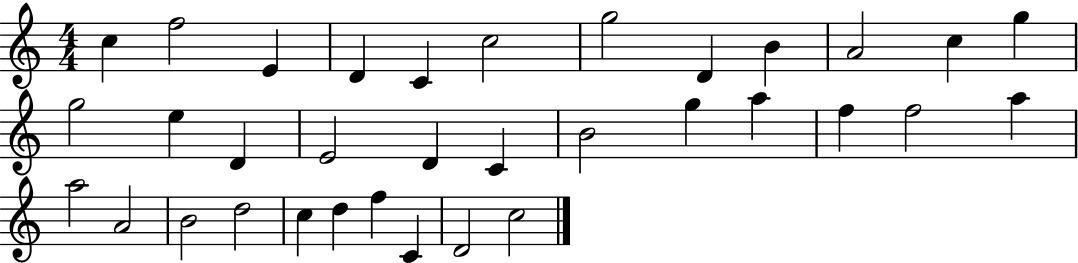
C5/q F5/h E4/q D4/q C4/q C5/h G5/h D4/q B4/q A4/h C5/q G5/q G5/h E5/q D4/q E4/h D4/q C4/q B4/h G5/q A5/q F5/q F5/h A5/q A5/h A4/h B4/h D5/h C5/q D5/q F5/q C4/q D4/h C5/h